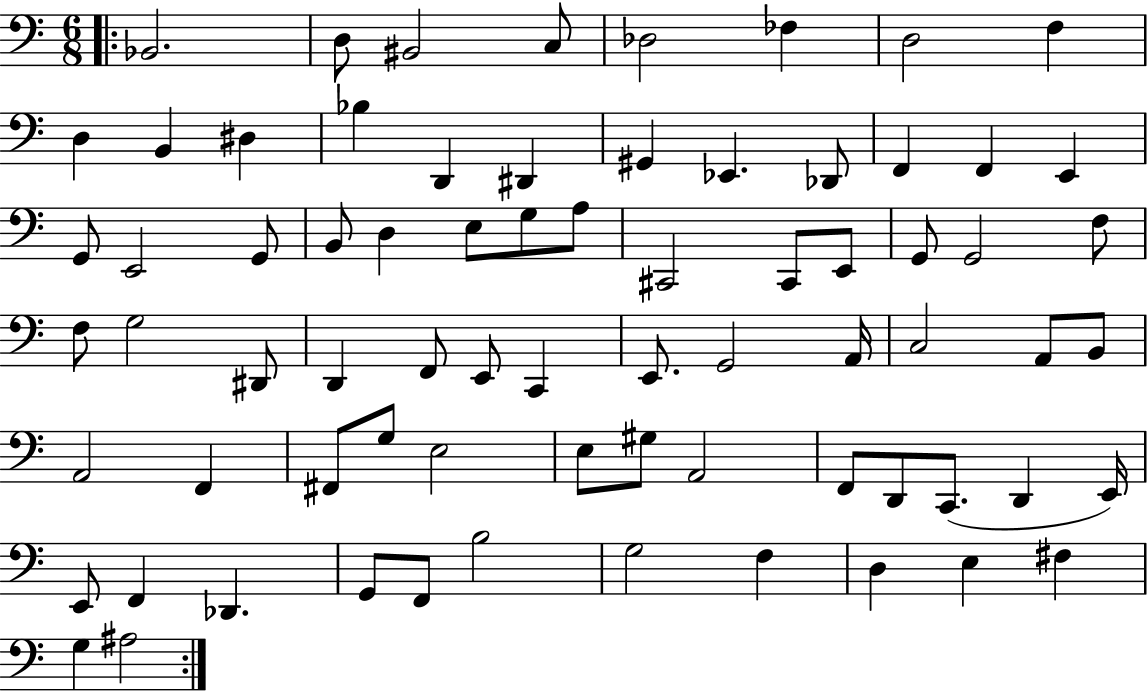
Bb2/h. D3/e B#2/h C3/e Db3/h Fb3/q D3/h F3/q D3/q B2/q D#3/q Bb3/q D2/q D#2/q G#2/q Eb2/q. Db2/e F2/q F2/q E2/q G2/e E2/h G2/e B2/e D3/q E3/e G3/e A3/e C#2/h C#2/e E2/e G2/e G2/h F3/e F3/e G3/h D#2/e D2/q F2/e E2/e C2/q E2/e. G2/h A2/s C3/h A2/e B2/e A2/h F2/q F#2/e G3/e E3/h E3/e G#3/e A2/h F2/e D2/e C2/e. D2/q E2/s E2/e F2/q Db2/q. G2/e F2/e B3/h G3/h F3/q D3/q E3/q F#3/q G3/q A#3/h